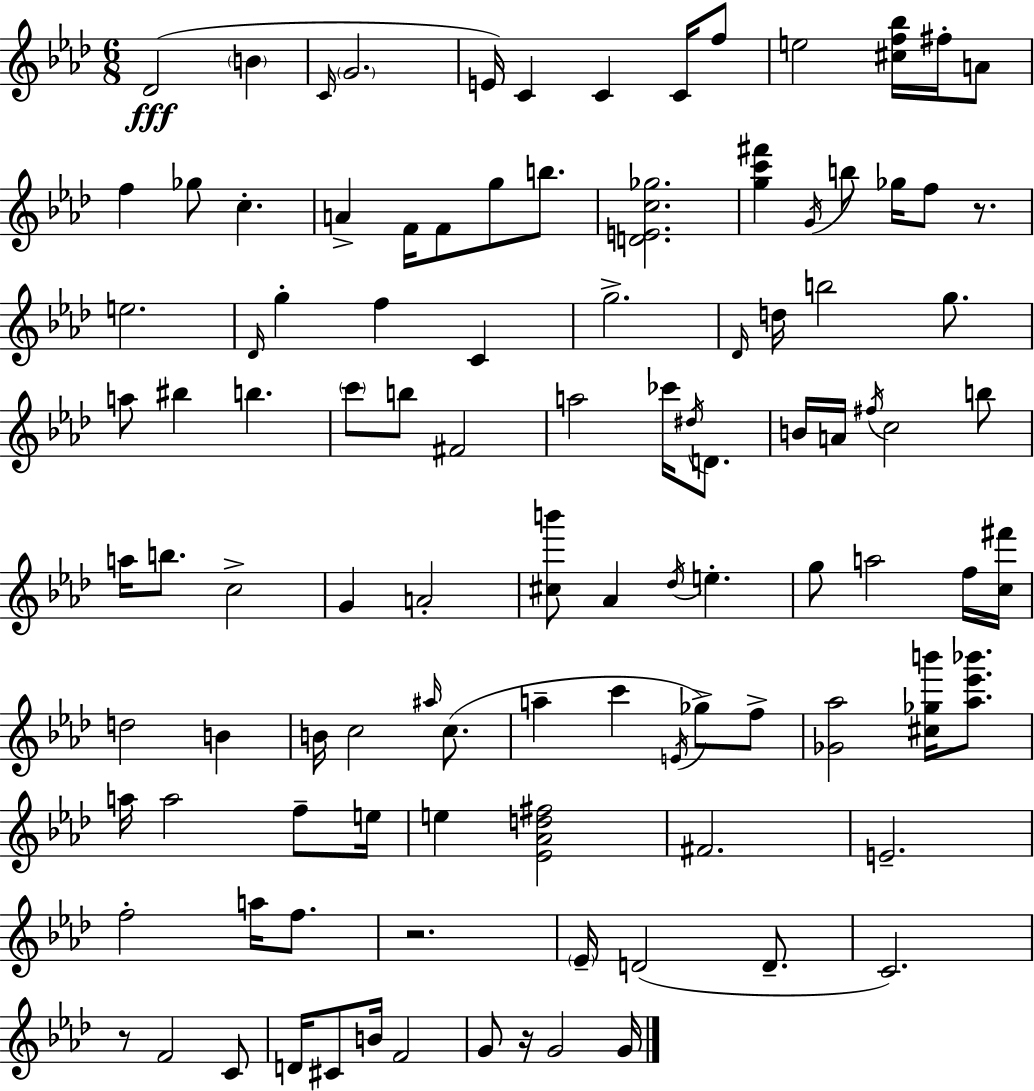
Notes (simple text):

Db4/h B4/q {C4/s} G4/h. E4/s C4/q C4/q C4/s F5/e E5/h [C#5,F5,Bb5]/s F#5/s A4/e F5/q Gb5/e C5/q. A4/q F4/s F4/e G5/e B5/e. [D4,E4,C5,Gb5]/h. [G5,C6,F#6]/q {G4/s} B5/e Gb5/s F5/e R/e. E5/h. {Db4/s} G5/q F5/q C4/q G5/h. {Db4/s} D5/s B5/h G5/e. A5/e B#5/q B5/q. C6/e B5/e F#4/h A5/h Cb6/s {D#5/s} D4/e. B4/s A4/s {F#5/s} C5/h B5/e A5/s B5/e. C5/h G4/q A4/h [C#5,B6]/e Ab4/q {Db5/s} E5/q. G5/e A5/h F5/s [C5,F#6]/s D5/h B4/q B4/s C5/h {A#5/s} C5/e. A5/q C6/q {E4/s} Gb5/e F5/e [Gb4,Ab5]/h [C#5,Gb5,B6]/s [Ab5,Eb6,Bb6]/e. A5/s A5/h F5/e E5/s E5/q [Eb4,Ab4,D5,F#5]/h F#4/h. E4/h. F5/h A5/s F5/e. R/h. Eb4/s D4/h D4/e. C4/h. R/e F4/h C4/e D4/s C#4/e B4/s F4/h G4/e R/s G4/h G4/s